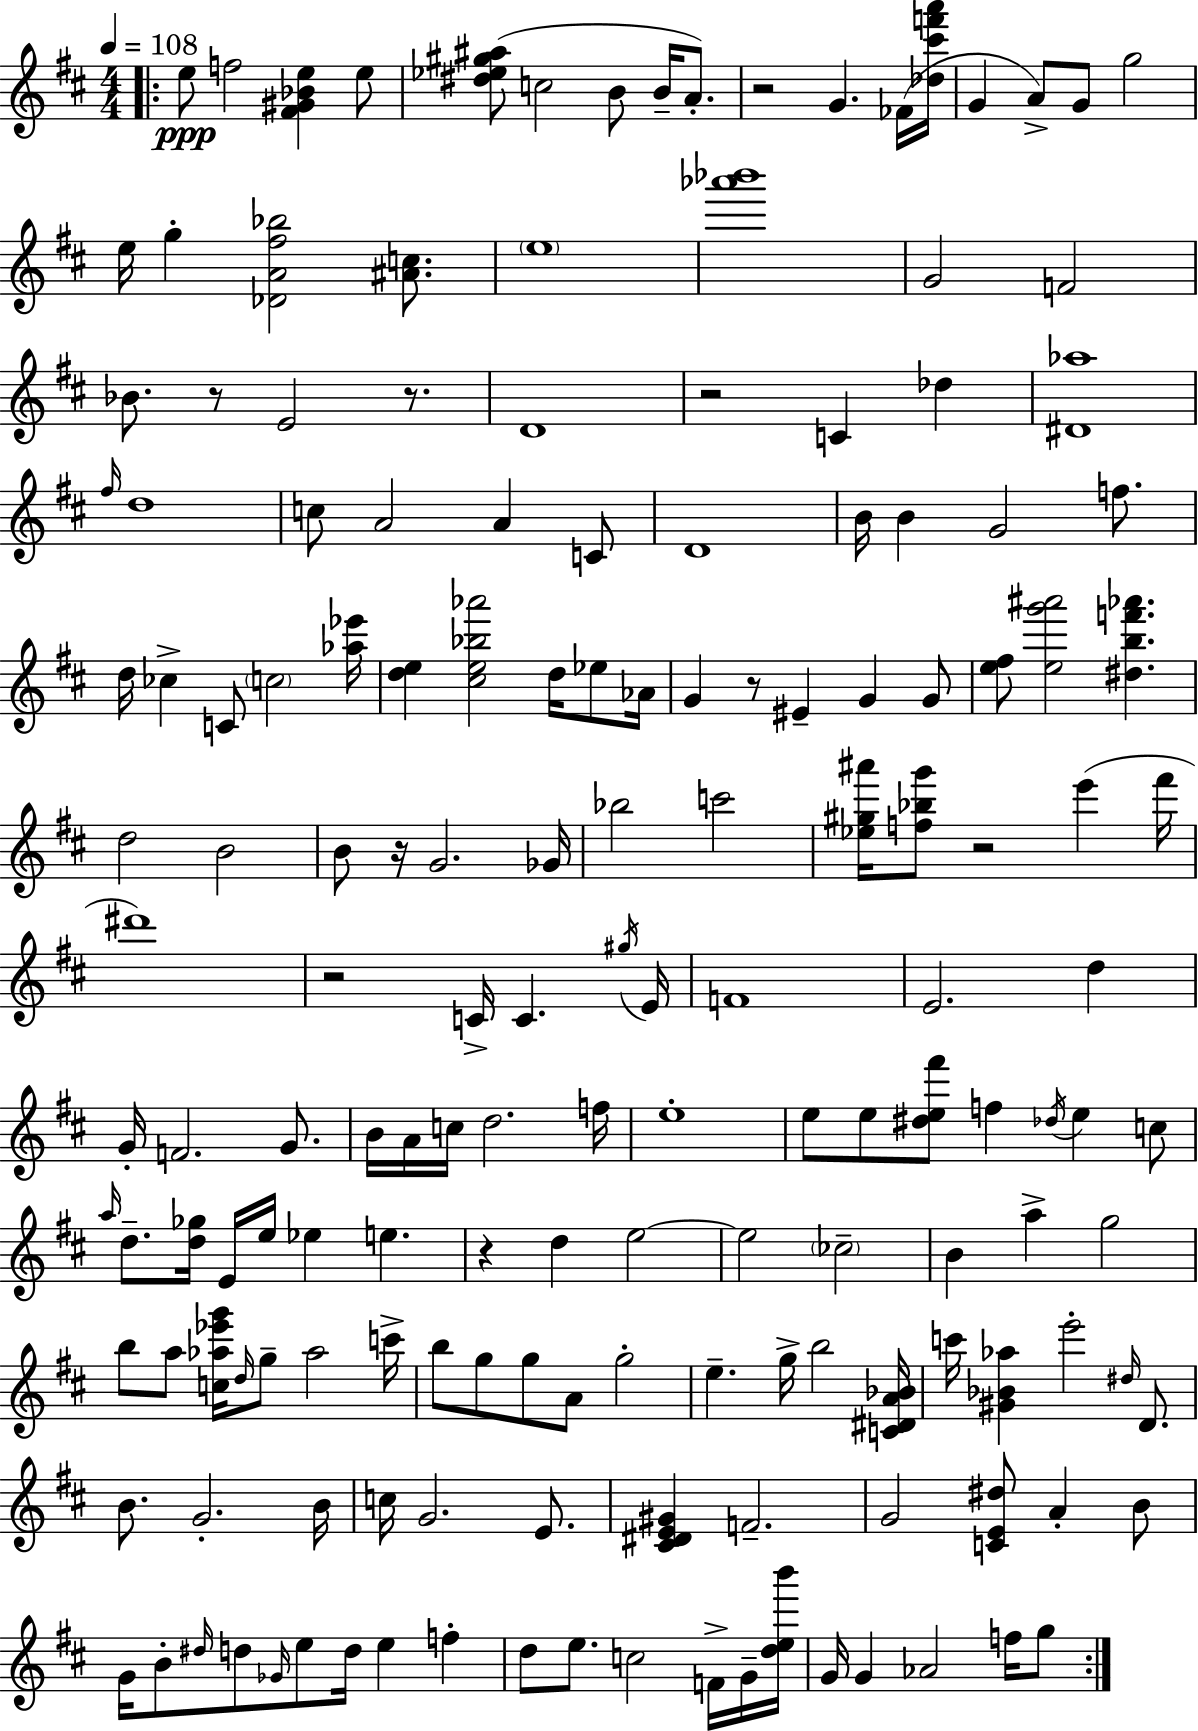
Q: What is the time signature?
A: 4/4